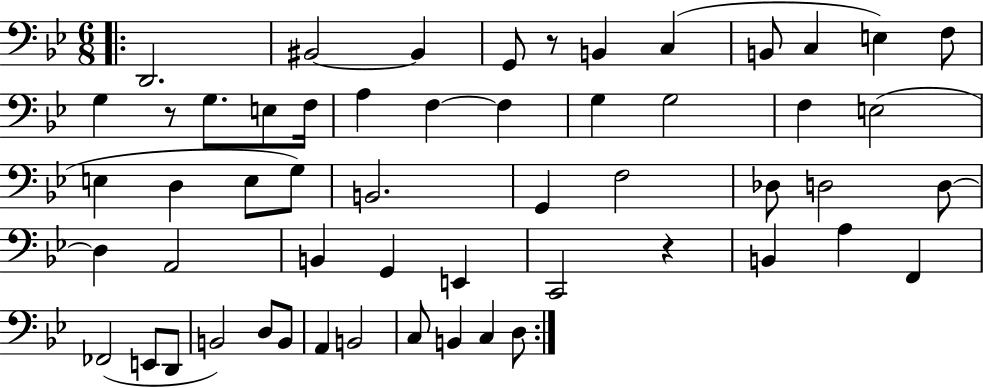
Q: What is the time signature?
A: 6/8